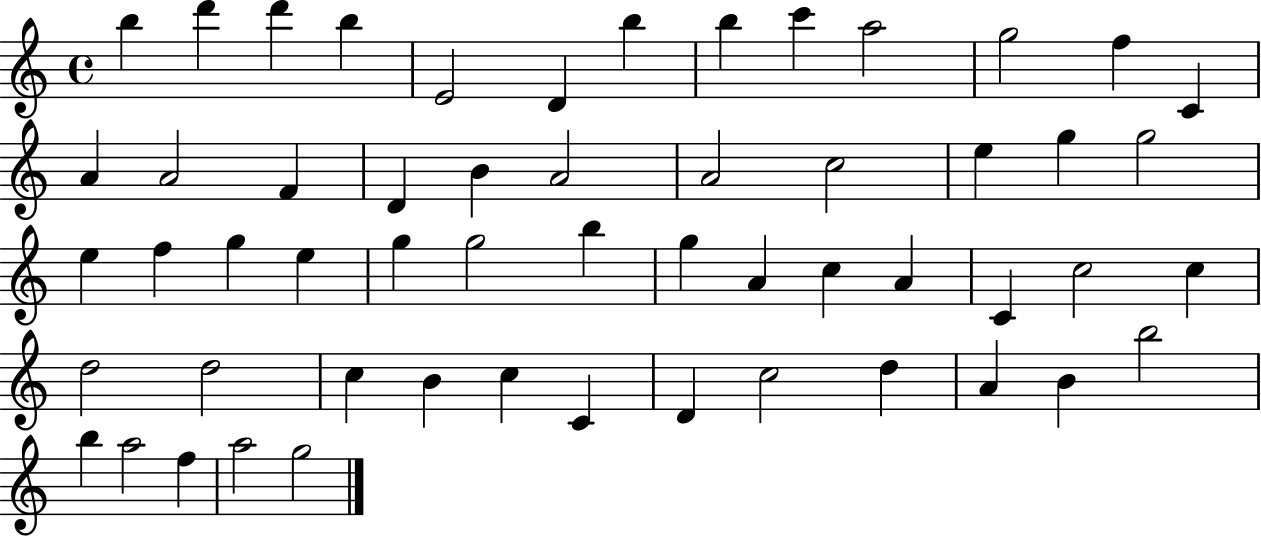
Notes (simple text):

B5/q D6/q D6/q B5/q E4/h D4/q B5/q B5/q C6/q A5/h G5/h F5/q C4/q A4/q A4/h F4/q D4/q B4/q A4/h A4/h C5/h E5/q G5/q G5/h E5/q F5/q G5/q E5/q G5/q G5/h B5/q G5/q A4/q C5/q A4/q C4/q C5/h C5/q D5/h D5/h C5/q B4/q C5/q C4/q D4/q C5/h D5/q A4/q B4/q B5/h B5/q A5/h F5/q A5/h G5/h